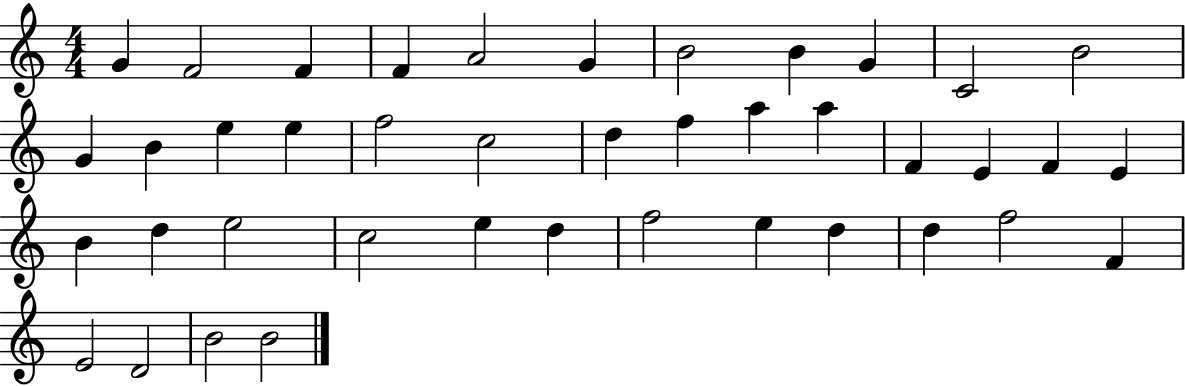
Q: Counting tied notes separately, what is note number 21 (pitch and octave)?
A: A5